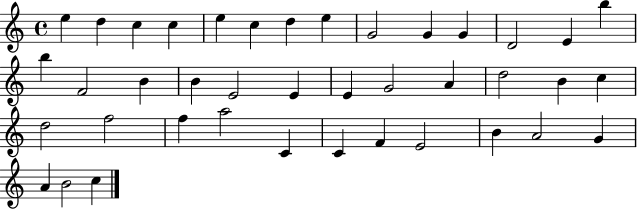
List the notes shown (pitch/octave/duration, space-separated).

E5/q D5/q C5/q C5/q E5/q C5/q D5/q E5/q G4/h G4/q G4/q D4/h E4/q B5/q B5/q F4/h B4/q B4/q E4/h E4/q E4/q G4/h A4/q D5/h B4/q C5/q D5/h F5/h F5/q A5/h C4/q C4/q F4/q E4/h B4/q A4/h G4/q A4/q B4/h C5/q